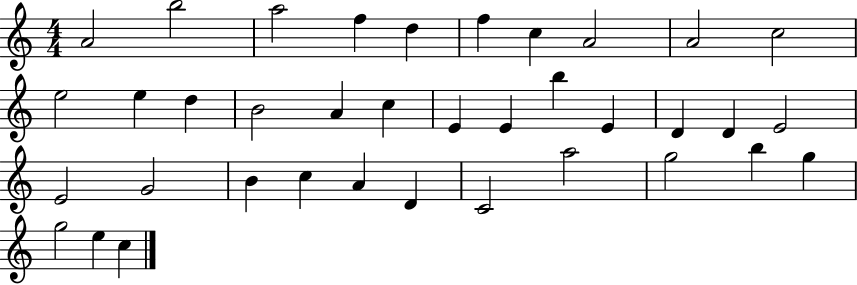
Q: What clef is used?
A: treble